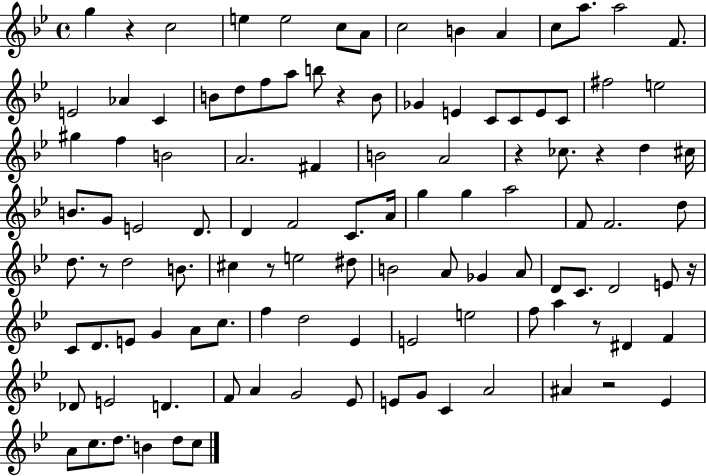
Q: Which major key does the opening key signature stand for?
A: Bb major